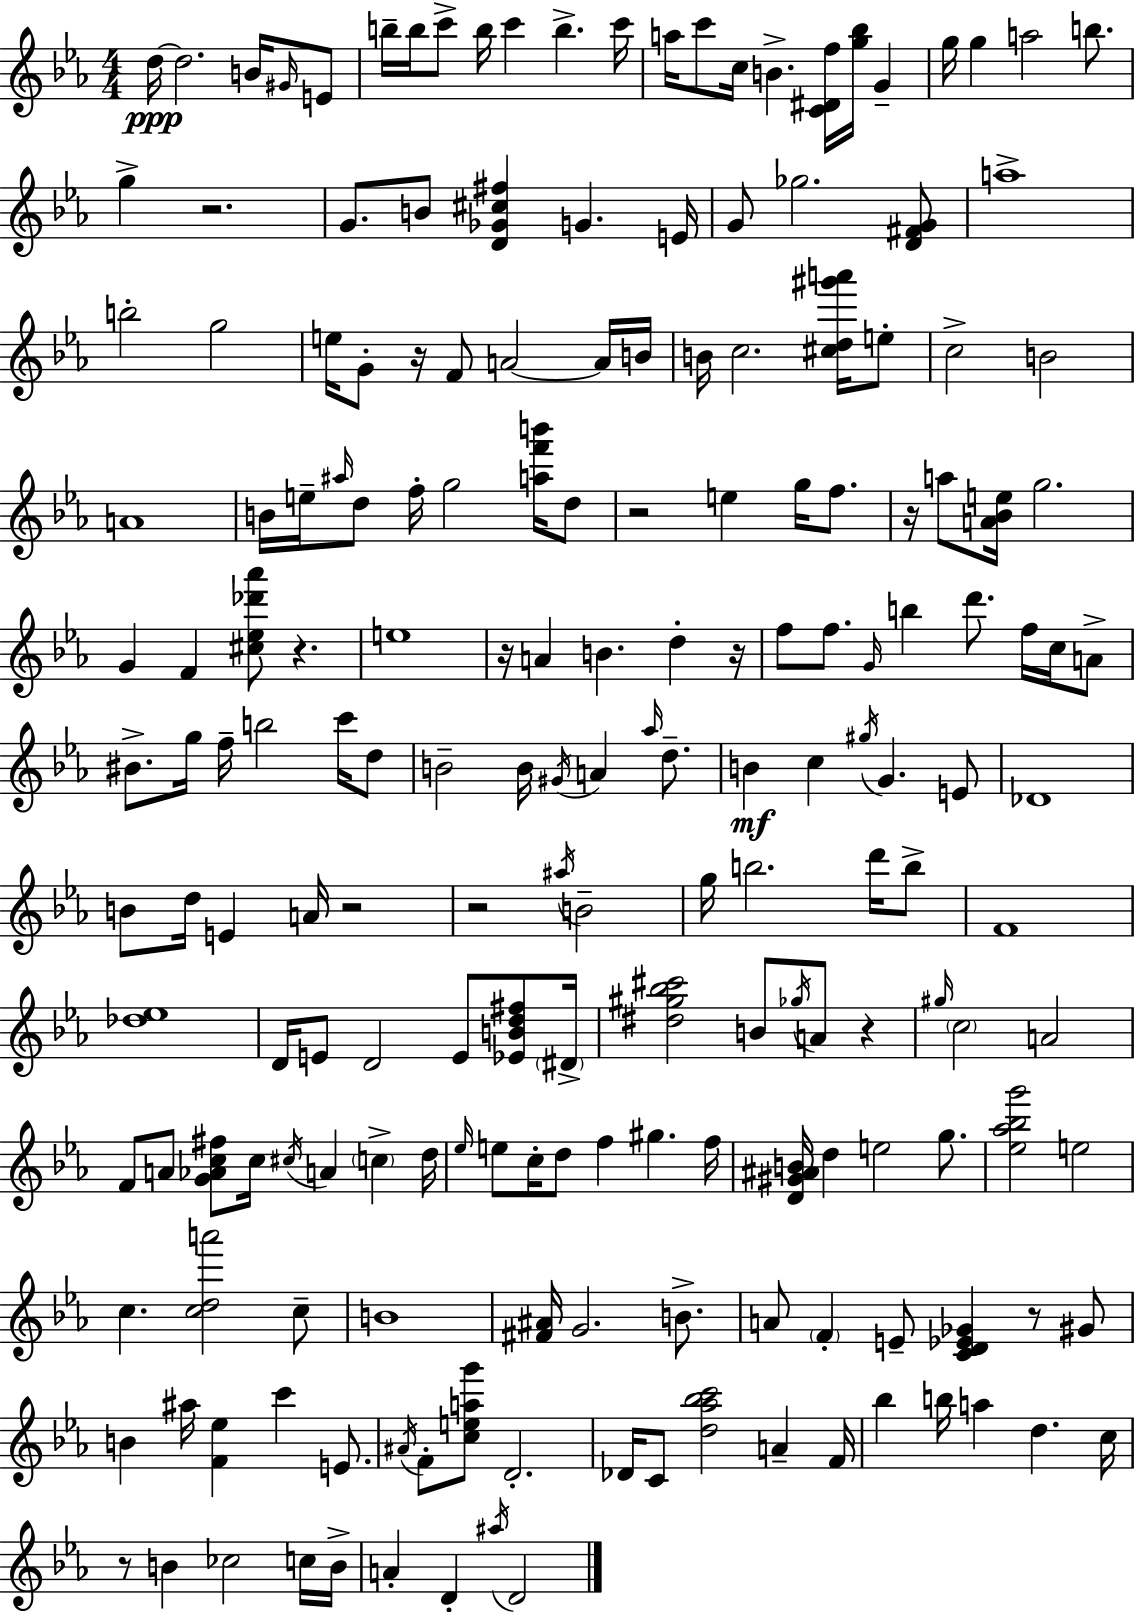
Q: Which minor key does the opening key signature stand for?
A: C minor